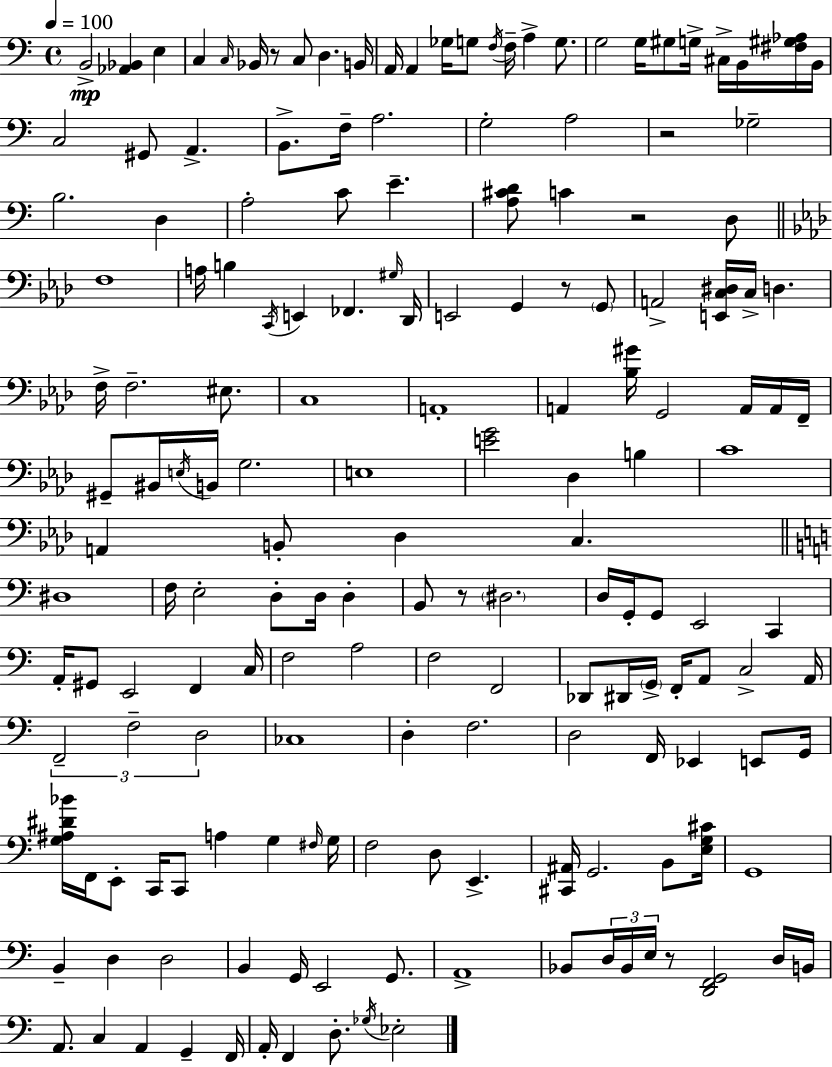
{
  \clef bass
  \time 4/4
  \defaultTimeSignature
  \key a \minor
  \tempo 4 = 100
  b,2->\mp <aes, bes,>4 e4 | c4 \grace { c16 } bes,16 r8 c8 d4. b,16 | a,16 a,4 ges16 g8 \acciaccatura { f16 } f16-- a4-> g8. | g2 g16 gis8 g16-> cis16-> b,16 <fis gis aes>16 b,16 | \break c2 gis,8 a,4.-> | b,8.-> f16-- a2. | g2-. a2 | r2 ges2-- | \break b2. d4 | a2-. c'8 e'4.-- | <a cis' d'>8 c'4 r2 d8 | \bar "||" \break \key aes \major f1 | a16 b4 \acciaccatura { c,16 } e,4 fes,4. \grace { gis16 } des,16 | e,2 g,4 r8 \parenthesize g,8 | a,2-> <e, c dis>16 c16-> d4. | \break f16-> f2.-- eis8. | c1 | a,1-. | a,4 <bes gis'>16 g,2 a,16 a,16 f,16-- | \break gis,8-- bis,16 \acciaccatura { e16 } b,16 g2. | e1 | <e' g'>2 des4 b4 | c'1 | \break a,4 b,8-. des4 c4. | \bar "||" \break \key c \major dis1 | f16 e2-. d8-. d16 d4-. | b,8 r8 \parenthesize dis2. | d16 g,16-. g,8 e,2 c,4 | \break a,16-. gis,8 e,2 f,4 c16 | f2 a2 | f2 f,2 | des,8 dis,16 \parenthesize g,16-> f,16-. a,8 c2-> a,16 | \break \tuplet 3/2 { f,2-- f2-- d2 } | ces1 | d4-. f2. | d2 f,16 ees,4 e,8 g,16 | \break <g ais dis' bes'>16 f,16 e,8-. c,16 c,8 a4 g4 \grace { fis16 } g16 | f2 d8 e,4.-> | <cis, ais,>16 g,2. b,8 <e g cis'>16 | g,1 | \break b,4-- d4 d2 | b,4 g,16 e,2 g,8. | a,1-> | bes,8 \tuplet 3/2 { d16 bes,16 e16 } r8 <d, f, g,>2 d16 b,16 | \break a,8. c4 a,4 g,4-- f,16 | a,16-. f,4 d8.-. \acciaccatura { ges16 } ees2-. | \bar "|."
}